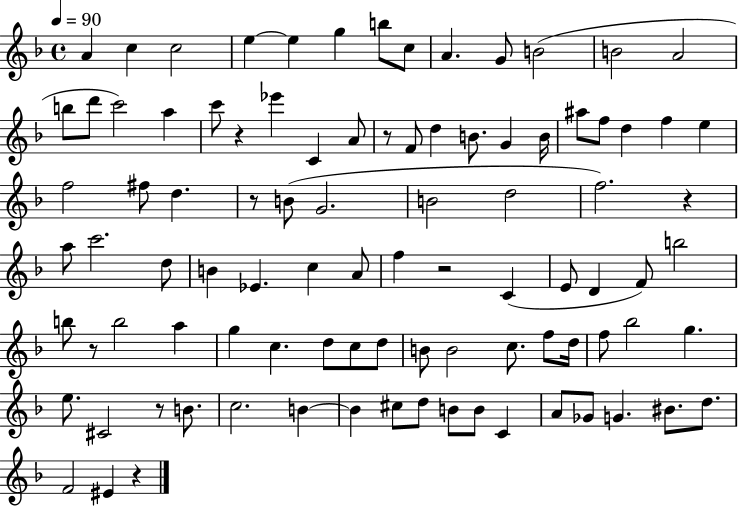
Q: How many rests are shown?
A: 8